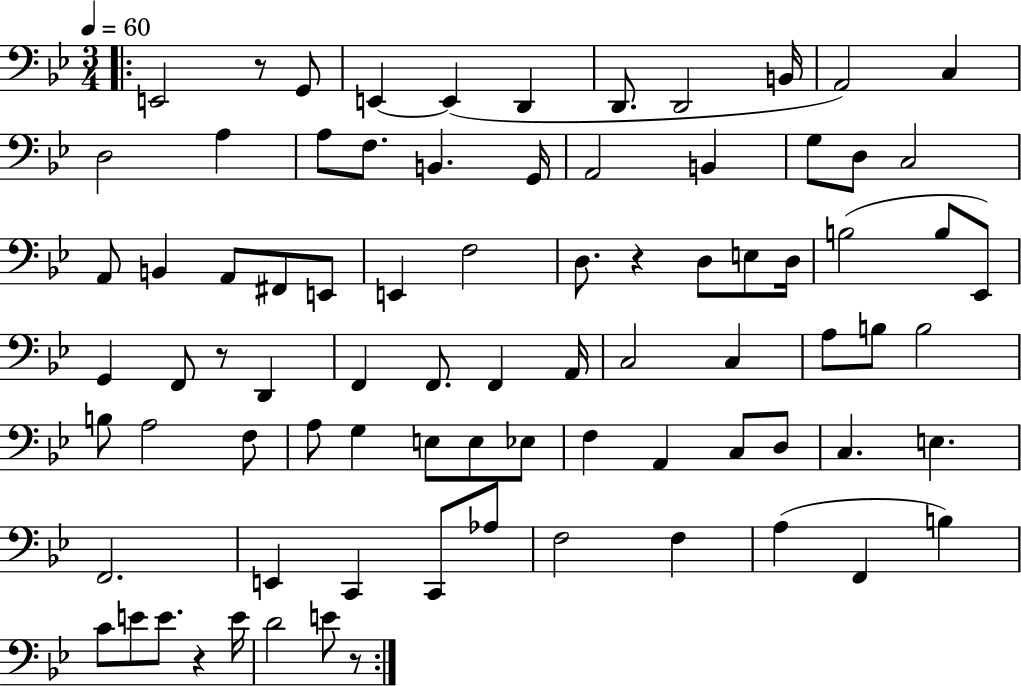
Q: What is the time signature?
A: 3/4